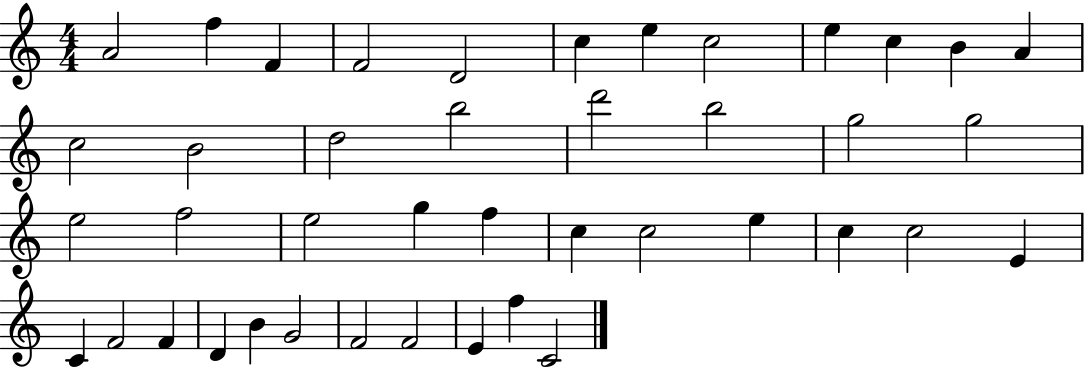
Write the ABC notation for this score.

X:1
T:
M:4/4
L:1/8
K:C
A4 f2 F2 | F4 D4 | c2 e2 c4 | e2 c2 B2 A2 |
c4 B4 | d4 b4 | d'4 b4 | g4 g4 |
e4 f4 | e4 g2 f2 | c2 c4 e2 | c2 c4 E2 |
C2 F4 F2 | D2 B2 G4 | F4 F4 | E2 f2 C4 |]